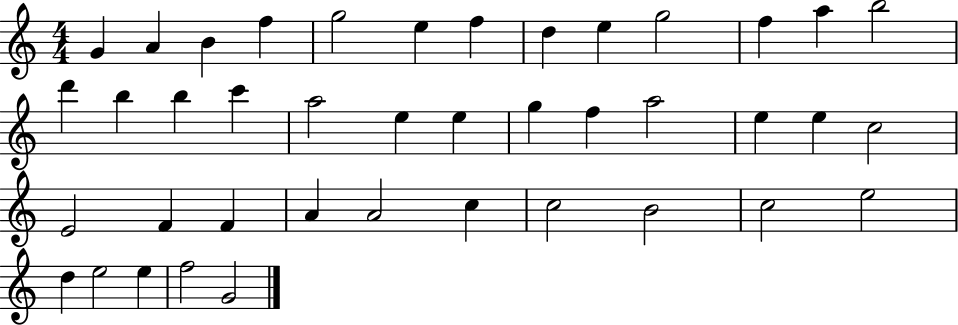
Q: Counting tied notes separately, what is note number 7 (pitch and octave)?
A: F5